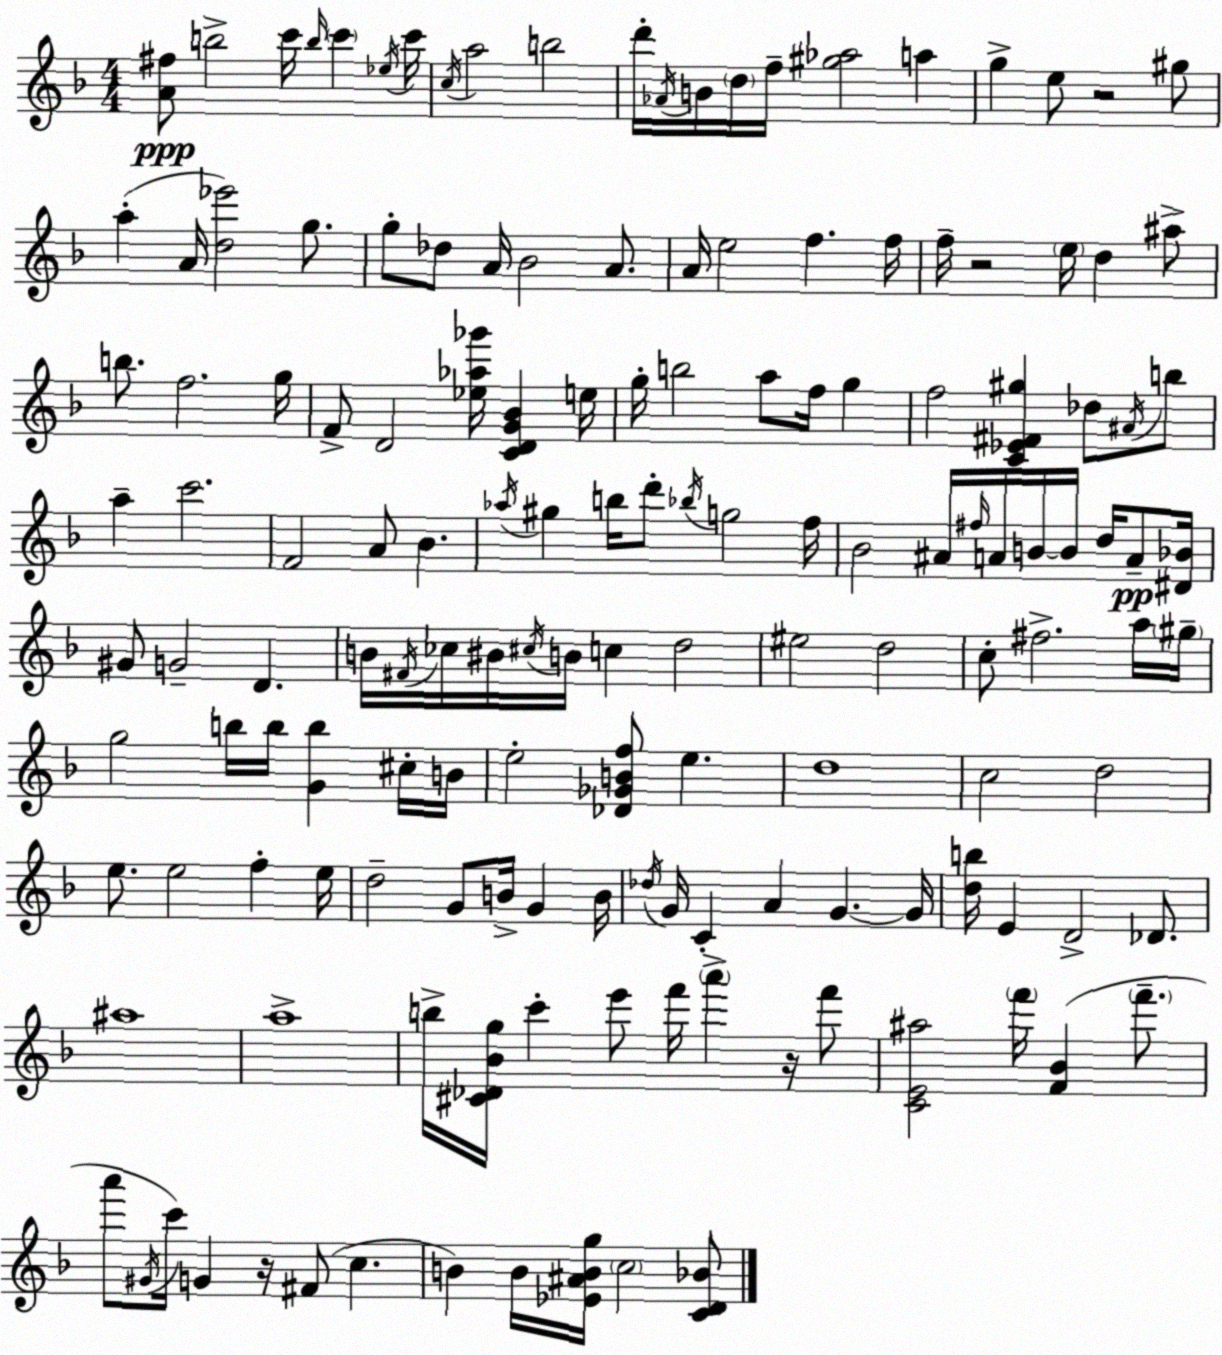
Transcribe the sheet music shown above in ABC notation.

X:1
T:
M:4/4
L:1/8
K:F
!ppp![A^f] !accent!=b4 c'/2 {=b/2} c'2 {/_e/2} c'/2 | {/c/2} a4 =b4 | .d'/2 {/_A/2} =B/2 d/2 !tenuto!f/2 [^g_a]4 =a2 | !accent!g2 e z4 ^g |
(.a2 A/2 [d_e']4) g3/2 | .g _d A/2 B4 A3/2 | A/2 e4 f3 f/2 | !tenuto!f/2 z4 e/2 d2 !accent!^a |
=b3/2 f6 g/2 | !accent!F D4 [_e_a_g']/2 [CD=GB]2 =e/2 | .g/2 =b4 a f/2 g2 | f4 [C_E^F^g]2 _d {/^A/2} =b |
!tenuto!a2 c'6 | F4 A B3 | {/_a/2} ^g2 =b/2 .d' {/_b/2} =g4 f/2 | B4 ^A/2 {^f/2} =A/2 =B/2- =B/2 d/2 !pp!!tenuto!=A [^D_B]/2 |
^G !tenuto!=G4 D3 | =B/2 {/^F/2} _c/2 ^B/2 {/^c/2} =B/2 =c2 d4 | ^e4 d4 | .c !accent!^f6 a/2 !tenuto!^g/2 |
g4 =b/2 =b/2 [G=b]2 .^c/2 =B/2 | .e4 [_D_G=Bf] e3 | d8 | c4 d4 |
e3/2 e4 .f2 e/2 | !tenuto!d4 G !accent!=B/2 G2 =B/2 | {/_d/2} G/2 .C2 A2 G3- G/2 | [d=b]/2 E2 !accent!D4 _D3/2 |
^a8 | !accent!a8 | !accent!=b/2 [^C_D_Bg]/2 .=c'2 e' f'/2 !accent!a'2 z/2 f' | [CE^a]4 f'/2 ([FB]2 !tenuto!f'3/2 |
a' {/^G/2} c'/2) =G2 z/2 (^F c3 | =B2) =B/2 [_E^A=Bg]/2 c4 [CD_B] |]